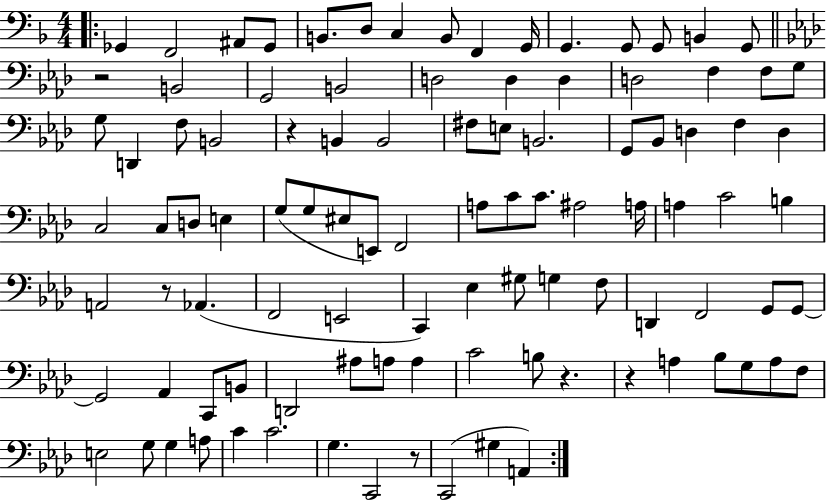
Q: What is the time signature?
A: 4/4